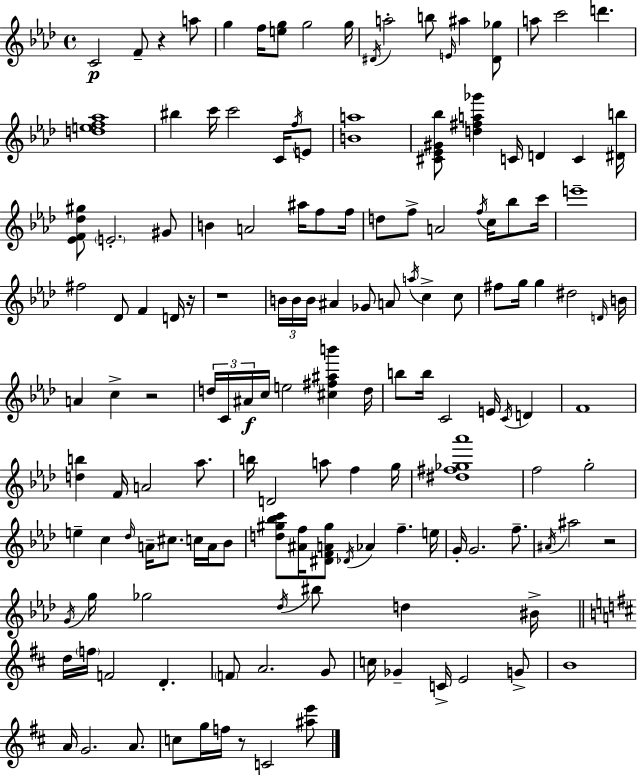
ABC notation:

X:1
T:
M:C
L:1/8
K:Ab
!p!C4 !tenuto!F z2 =a | g2 f/2 [=eg] g4 g/2 | {/^D/2} .=a4 =b {=E/2} ^a2 [^D_g] | =a c'4 =d'3 |
[=d=efa]8 | ^b2 c'/2 c'4 C/2 {/f/2} =E | [=B=a]8 | [^CE^Gb] [=d^f=a_g']2 =C/2 =D2 =C2 [^D=b]/2 |
[EFd^g] .=E6 ^G | =B2 =A4 ^a/2 f f/2 | =d !accent!f =A4 {/f/2} c/2 b c'/2 | !tenuto!=e'8 |
^f4 D =F2 =D/2 z/2 | z8 | (3=B/2 =B/2 =B/2 ^A2 _G =A {/=a/2} !accent!c2 c | ^f g/2 g2 ^d4 {=D/2} =B/2 |
=A2 !accent!c2 z4 | (3=d/2 C/2 !f!^A/2 c/2 =e4 [^c^f^a=b']2 =d/2 | =b =b/2 C4 =E/2 {/C/2} =D2 | F8 |
[=d=b]2 F/2 =A4 _a3/2 | =b/2 =D4 =a f2 g/2 | [^d^f_ga']8 | f4 .g4 |
!tenuto!=e2 c2 {d/2} !tenuto!=A/2 ^c3/2 =c/2 =A/2 B | [=d^gbc'] [^Af]/2 [^DF=A^g] {/_D/2} _A2 !tenuto!f3 =e/2 | .G/2 G6 !tenuto!f3/2 | {/^A/2} ^a4 z4 |
{/G/2} g/2 _g4 {/d/2} ^b =d2 !accent!^B/2 ||
K:D
d/2 =f/2 =F4 .D3 | =F A6 G | =c/2 !tenuto!_G2 !accent!=C/2 E4 !accent!=G | B8 |
A/2 G6 A3/2 | =c g/2 =f/2 z =C4 [^ae'] |]